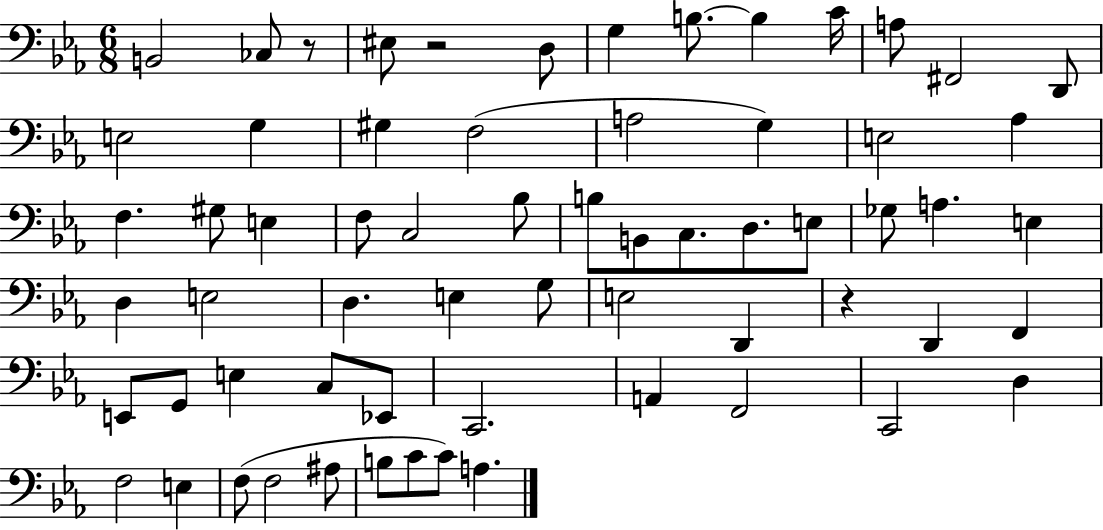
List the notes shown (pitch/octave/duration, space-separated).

B2/h Cb3/e R/e E#3/e R/h D3/e G3/q B3/e. B3/q C4/s A3/e F#2/h D2/e E3/h G3/q G#3/q F3/h A3/h G3/q E3/h Ab3/q F3/q. G#3/e E3/q F3/e C3/h Bb3/e B3/e B2/e C3/e. D3/e. E3/e Gb3/e A3/q. E3/q D3/q E3/h D3/q. E3/q G3/e E3/h D2/q R/q D2/q F2/q E2/e G2/e E3/q C3/e Eb2/e C2/h. A2/q F2/h C2/h D3/q F3/h E3/q F3/e F3/h A#3/e B3/e C4/e C4/e A3/q.